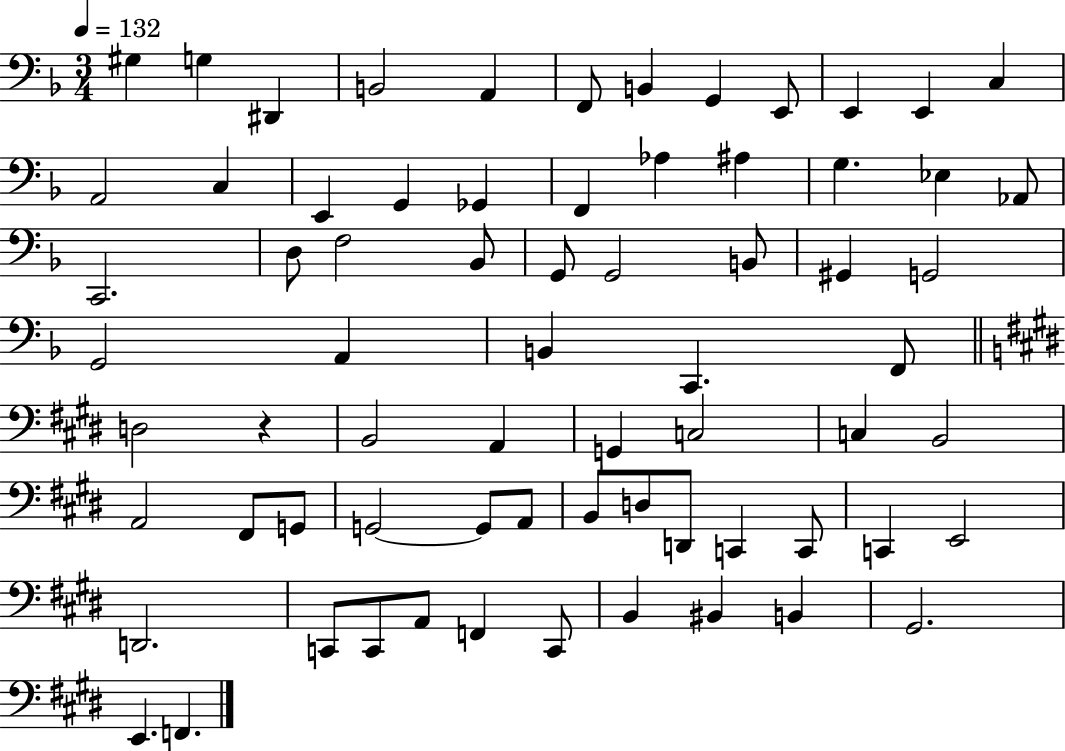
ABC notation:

X:1
T:
M:3/4
L:1/8
Q:1/4=132
K:F clef=bass
^G,2 =G,2 ^D,,2 | =B,,4 A,,2 | F,, =B,,2 G,,2 E,, | E,,2 E,,2 C,2 |
A,,4 C,2 | E,,2 G,,2 _G,,2 | F,,2 _A,2 ^A,2 | G,3 _E,2 _A,, |
C,,6 | D, F,4 B,, | G,, G,,4 =B,, | ^G,,2 =G,,4 |
G,,4 A,,2 | =B,,2 C,,3 F,, ||
K:E clef=bass
=D,4 z2 | B,,4 A,,2 | =G,,2 =C,4 | =C,2 B,,4 |
A,,4 F,, =G,, | =G,,4- =G,, A,, | B,, =D, =D,, =C,,2 =C,, | =C,,2 E,,4 |
=D,,6 | =C,, =C,, A,, =F,,2 =C,, | B,,2 ^B,,2 =B,,2 | G,,6 |
E,,3 =F,,3 |]